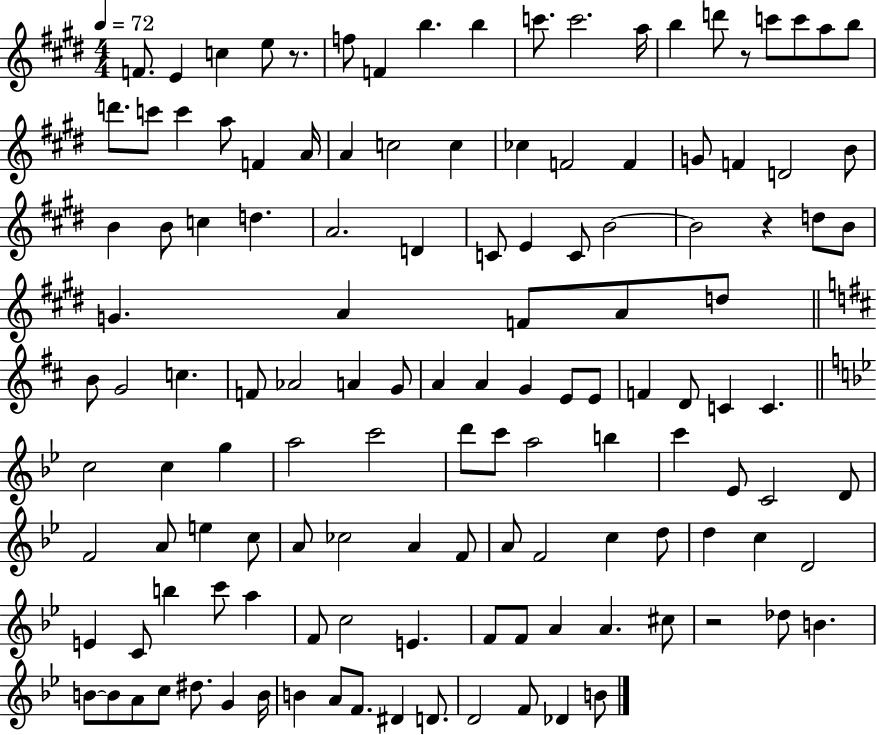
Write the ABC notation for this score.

X:1
T:
M:4/4
L:1/8
Q:1/4=72
K:E
=F3/2 E2 =c2 e z3/2 | =f =F2 b3 b2 | =c'3/2 =c'6 a/2 | b2 =d' z =c' =c' a b |
=d'3/2 =c' =c'2 a =F2 A/2 | A2 =c4 =c2 | _c2 =F4 =F2 | =G =F2 =D4 B |
B2 B =c2 =d3 | A6 =D2 | =C E2 =C B4- | B4 z2 =d B |
=G3 A2 =F A =d ||
K:D
B G4 =c3 | =F _A4 =A2 G | A2 A2 G2 E E | =F2 D =C2 =C3 ||
K:Bb
c4 c2 g2 | a4 c'4 | d' c' a4 =b2 | c'2 E C4 D |
F4 A =e2 c | A _c4 A2 F | A F4 c2 d | d2 c2 D4 |
=E2 C =b2 c' a2 | F c4 =E3 | F F A2 A3 ^c | z4 _d =B3 |
=B- =B A c ^d3/2 G2 =B/2 | =B2 A F3/2 ^D2 =D3/2 | D4 F _D2 =B |]